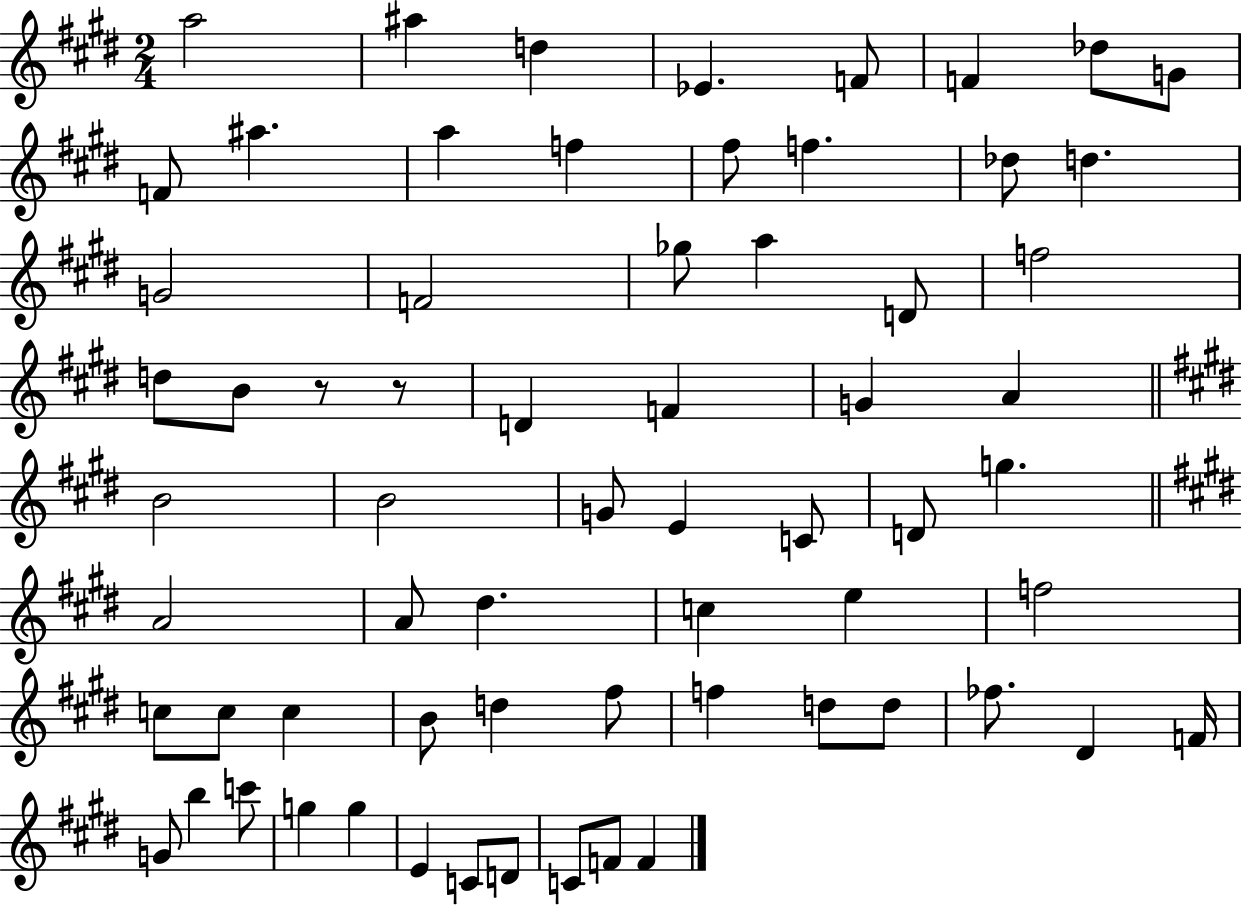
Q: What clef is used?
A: treble